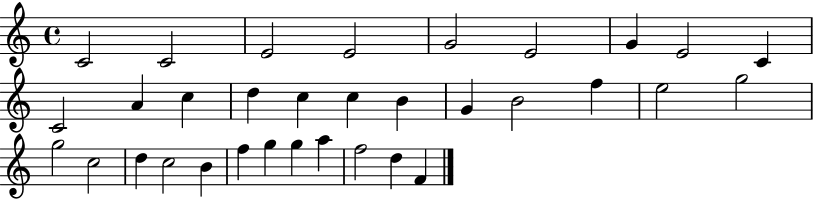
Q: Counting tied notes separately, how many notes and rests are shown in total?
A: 33